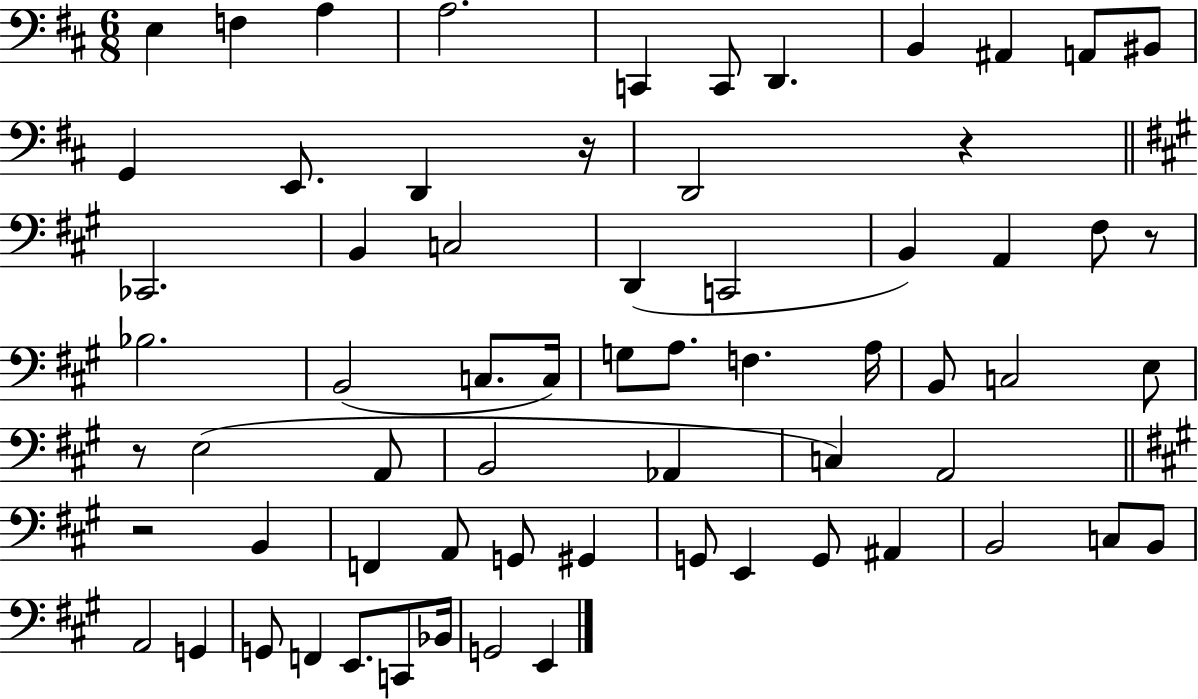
{
  \clef bass
  \numericTimeSignature
  \time 6/8
  \key d \major
  e4 f4 a4 | a2. | c,4 c,8 d,4. | b,4 ais,4 a,8 bis,8 | \break g,4 e,8. d,4 r16 | d,2 r4 | \bar "||" \break \key a \major ces,2. | b,4 c2 | d,4( c,2 | b,4) a,4 fis8 r8 | \break bes2. | b,2( c8. c16) | g8 a8. f4. a16 | b,8 c2 e8 | \break r8 e2( a,8 | b,2 aes,4 | c4) a,2 | \bar "||" \break \key a \major r2 b,4 | f,4 a,8 g,8 gis,4 | g,8 e,4 g,8 ais,4 | b,2 c8 b,8 | \break a,2 g,4 | g,8 f,4 e,8. c,8 bes,16 | g,2 e,4 | \bar "|."
}